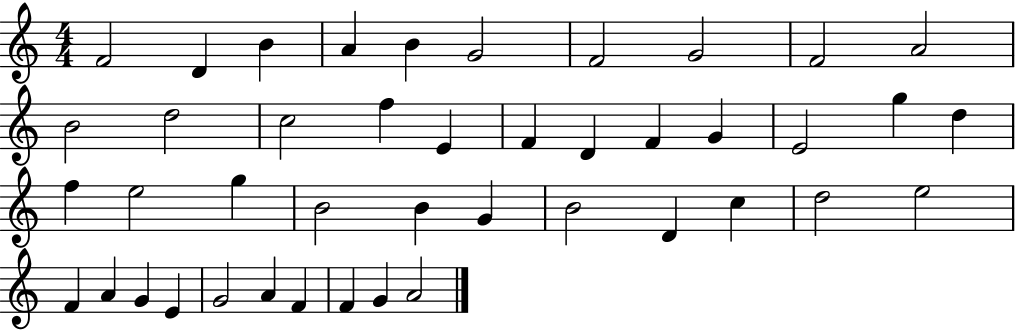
{
  \clef treble
  \numericTimeSignature
  \time 4/4
  \key c \major
  f'2 d'4 b'4 | a'4 b'4 g'2 | f'2 g'2 | f'2 a'2 | \break b'2 d''2 | c''2 f''4 e'4 | f'4 d'4 f'4 g'4 | e'2 g''4 d''4 | \break f''4 e''2 g''4 | b'2 b'4 g'4 | b'2 d'4 c''4 | d''2 e''2 | \break f'4 a'4 g'4 e'4 | g'2 a'4 f'4 | f'4 g'4 a'2 | \bar "|."
}